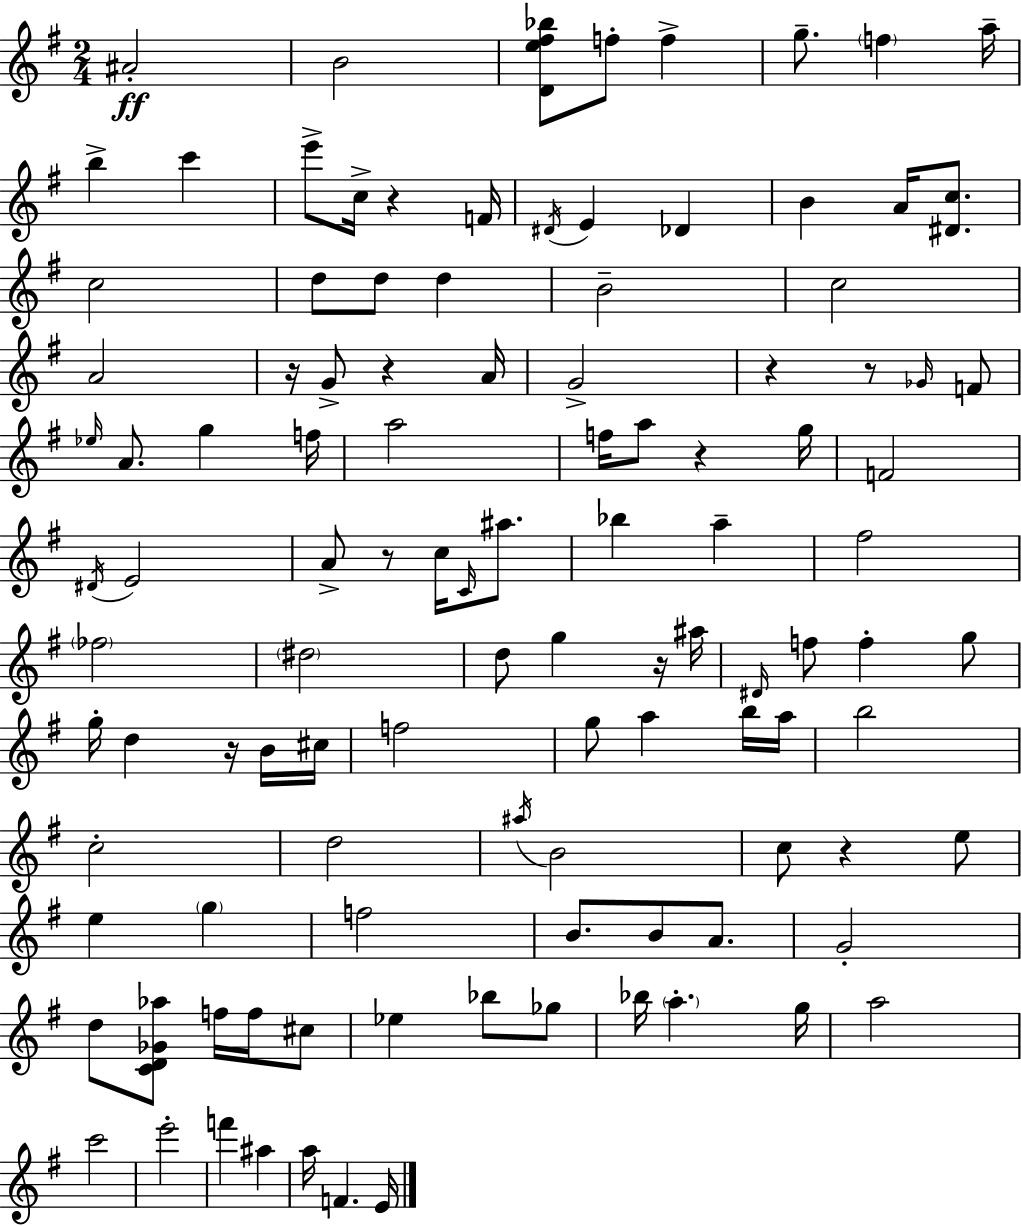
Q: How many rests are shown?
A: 10